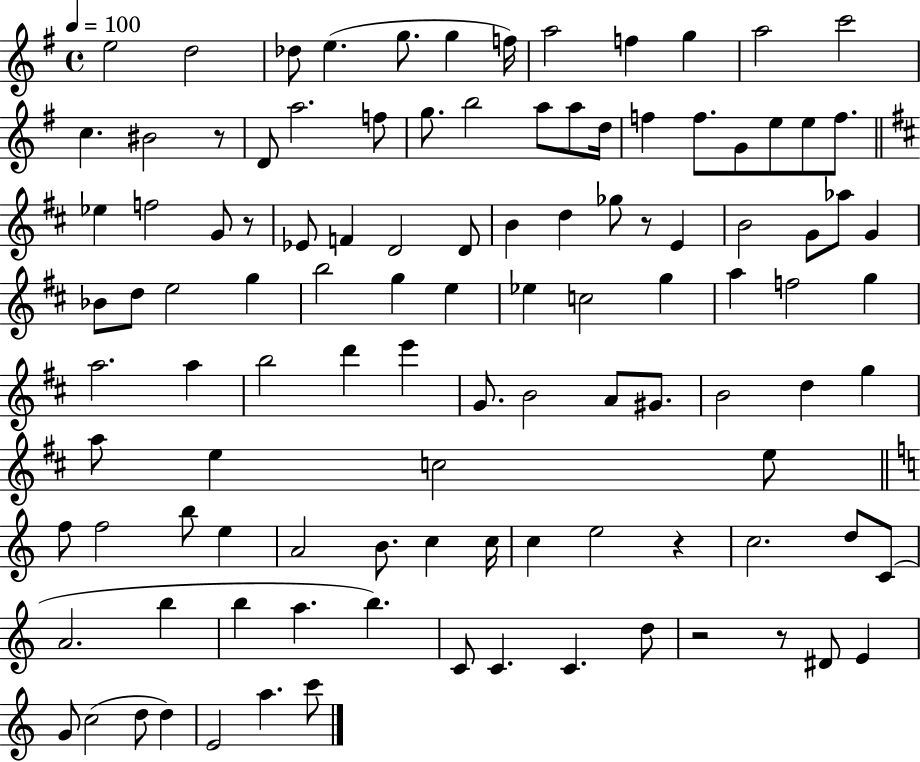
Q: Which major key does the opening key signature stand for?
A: G major